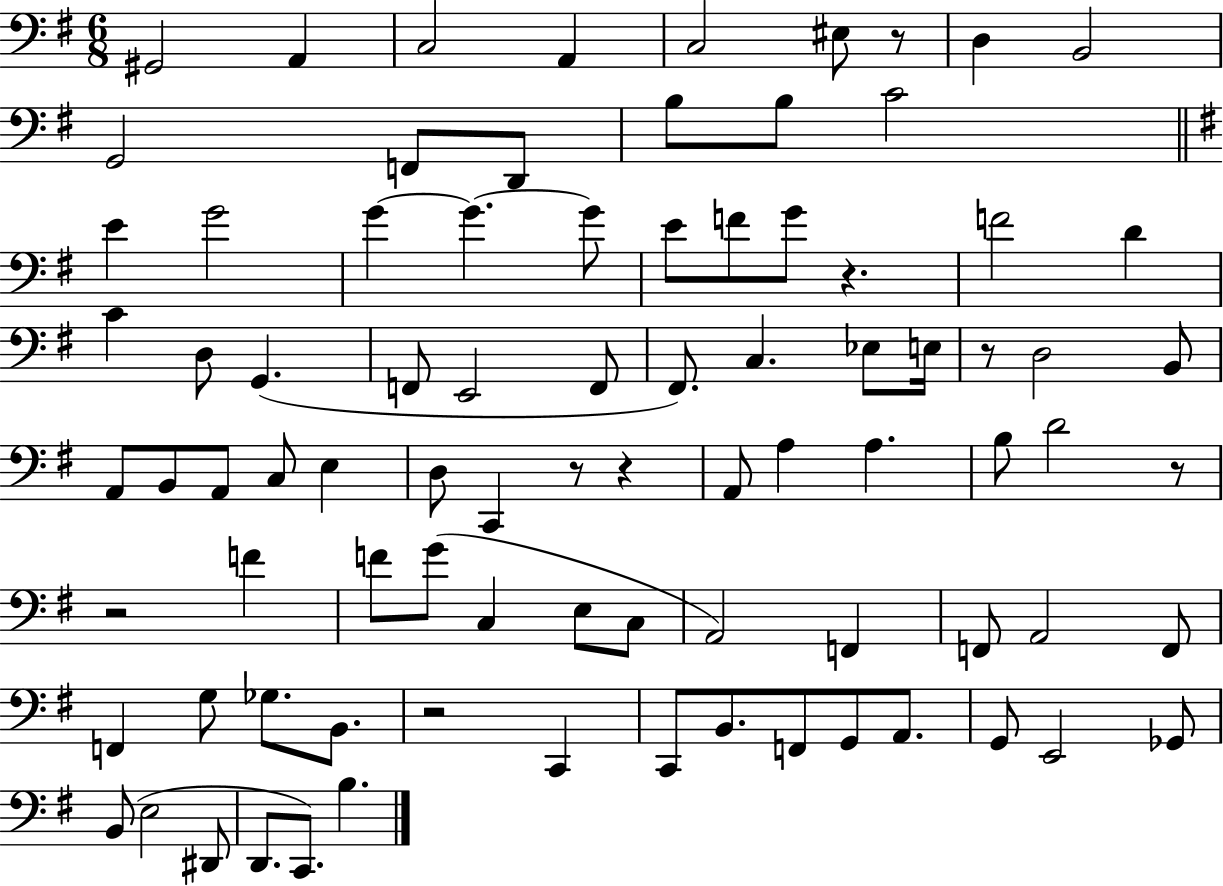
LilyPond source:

{
  \clef bass
  \numericTimeSignature
  \time 6/8
  \key g \major
  gis,2 a,4 | c2 a,4 | c2 eis8 r8 | d4 b,2 | \break g,2 f,8 d,8 | b8 b8 c'2 | \bar "||" \break \key g \major e'4 g'2 | g'4~ g'4.~ g'8 | e'8 f'8 g'8 r4. | f'2 d'4 | \break c'4 d8 g,4.( | f,8 e,2 f,8 | fis,8.) c4. ees8 e16 | r8 d2 b,8 | \break a,8 b,8 a,8 c8 e4 | d8 c,4 r8 r4 | a,8 a4 a4. | b8 d'2 r8 | \break r2 f'4 | f'8 g'8( c4 e8 c8 | a,2) f,4 | f,8 a,2 f,8 | \break f,4 g8 ges8. b,8. | r2 c,4 | c,8 b,8. f,8 g,8 a,8. | g,8 e,2 ges,8 | \break b,8( e2 dis,8 | d,8. c,8.) b4. | \bar "|."
}